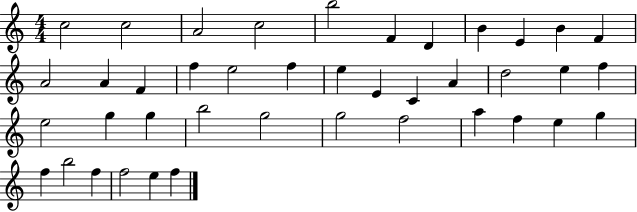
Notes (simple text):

C5/h C5/h A4/h C5/h B5/h F4/q D4/q B4/q E4/q B4/q F4/q A4/h A4/q F4/q F5/q E5/h F5/q E5/q E4/q C4/q A4/q D5/h E5/q F5/q E5/h G5/q G5/q B5/h G5/h G5/h F5/h A5/q F5/q E5/q G5/q F5/q B5/h F5/q F5/h E5/q F5/q